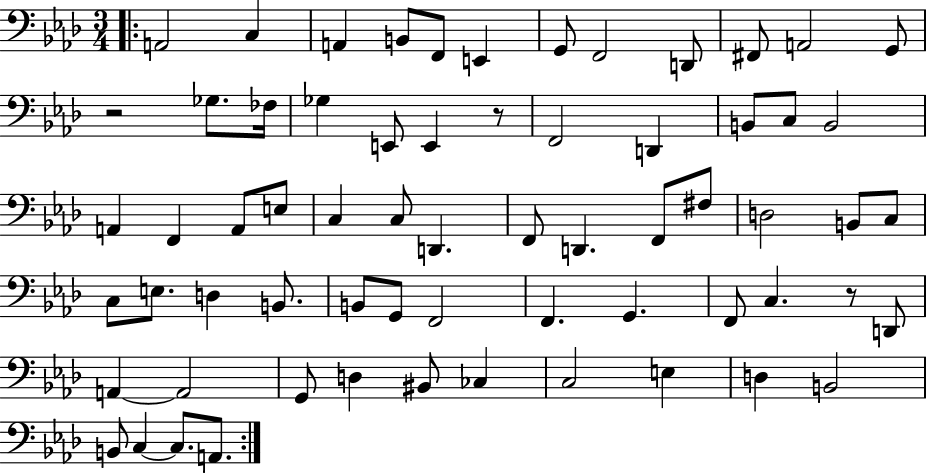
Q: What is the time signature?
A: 3/4